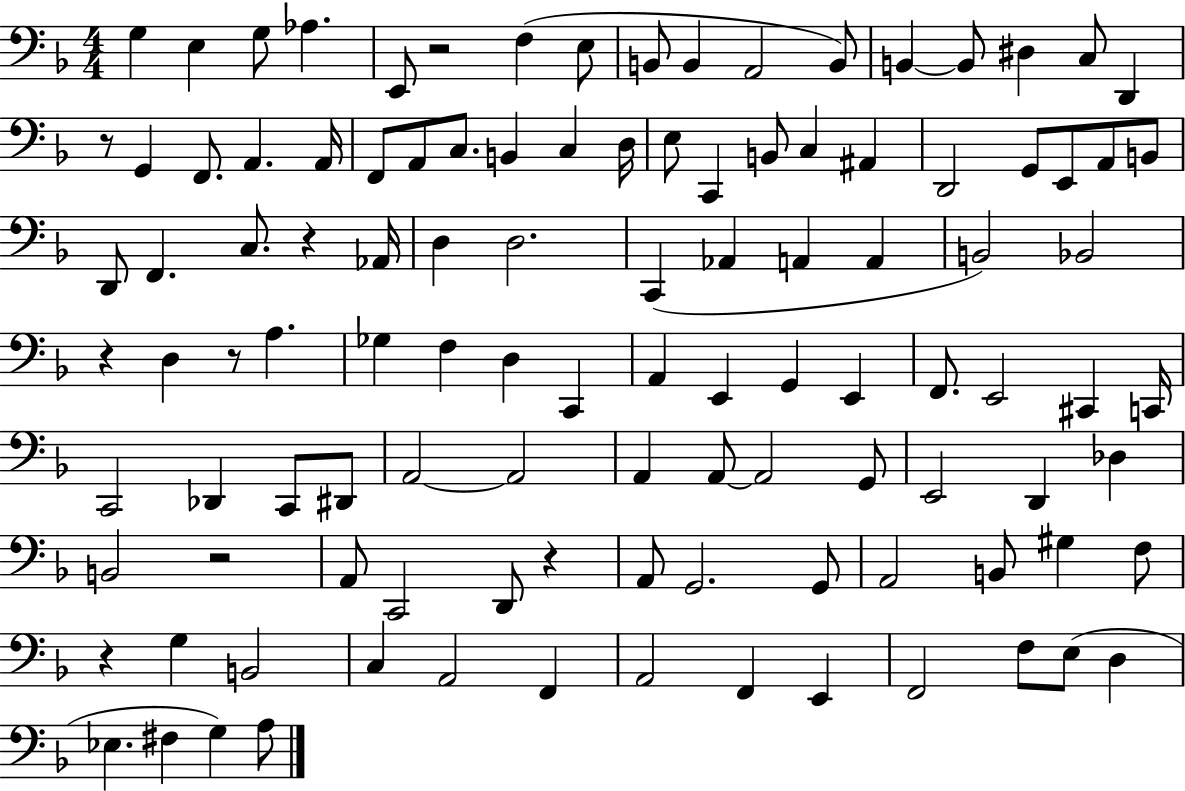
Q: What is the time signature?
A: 4/4